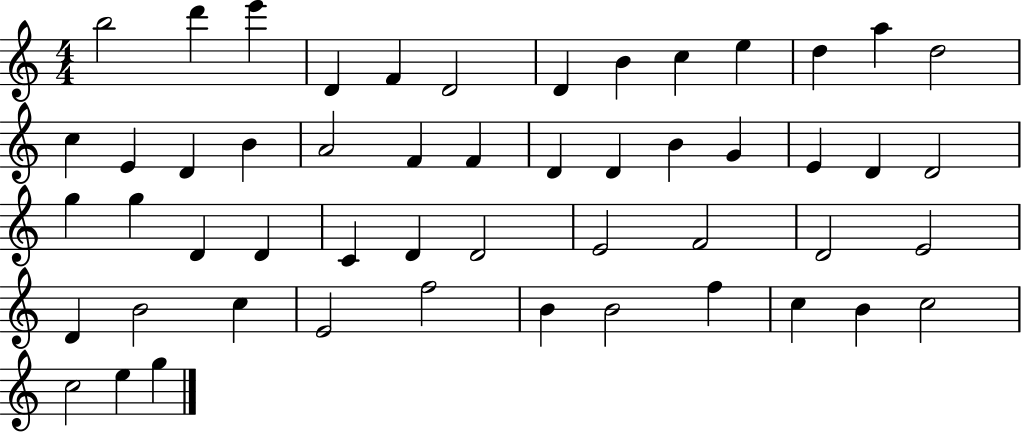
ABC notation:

X:1
T:
M:4/4
L:1/8
K:C
b4 d'2 e'2 | D2 F2 D4 | D2 B2 c2 e2 | d2 a2 d4 |
c2 E2 D2 B2 | A4 F2 F2 | D2 D2 B2 G2 | E2 D2 D4 |
g2 g2 D2 D2 | C2 D2 D4 | E4 F4 | D4 E4 |
D2 B4 c2 | E4 f4 | B2 B4 f2 | c2 B2 c4 |
c4 e2 g2 |]